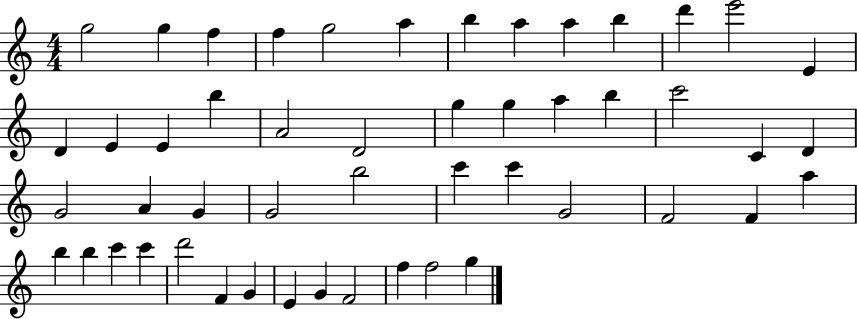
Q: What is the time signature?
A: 4/4